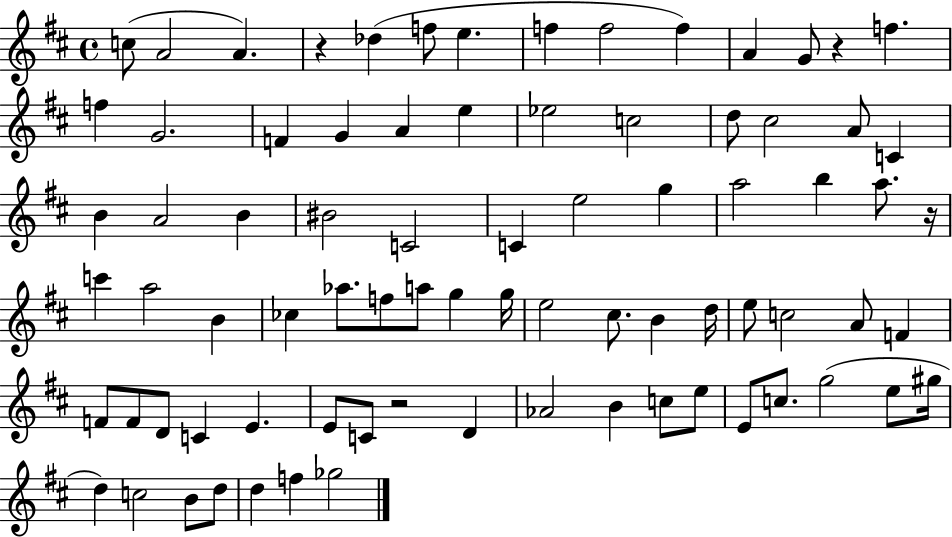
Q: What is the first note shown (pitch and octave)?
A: C5